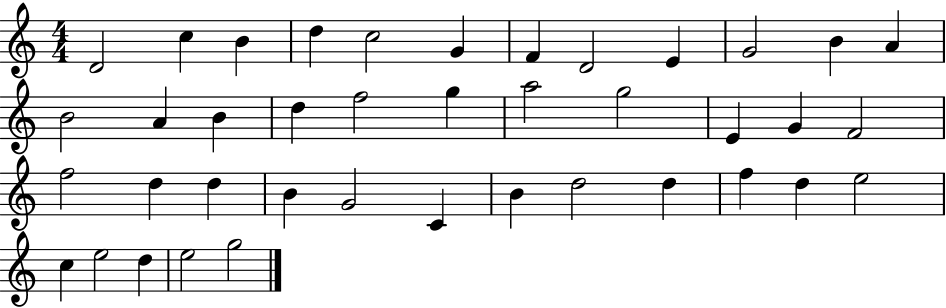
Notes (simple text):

D4/h C5/q B4/q D5/q C5/h G4/q F4/q D4/h E4/q G4/h B4/q A4/q B4/h A4/q B4/q D5/q F5/h G5/q A5/h G5/h E4/q G4/q F4/h F5/h D5/q D5/q B4/q G4/h C4/q B4/q D5/h D5/q F5/q D5/q E5/h C5/q E5/h D5/q E5/h G5/h